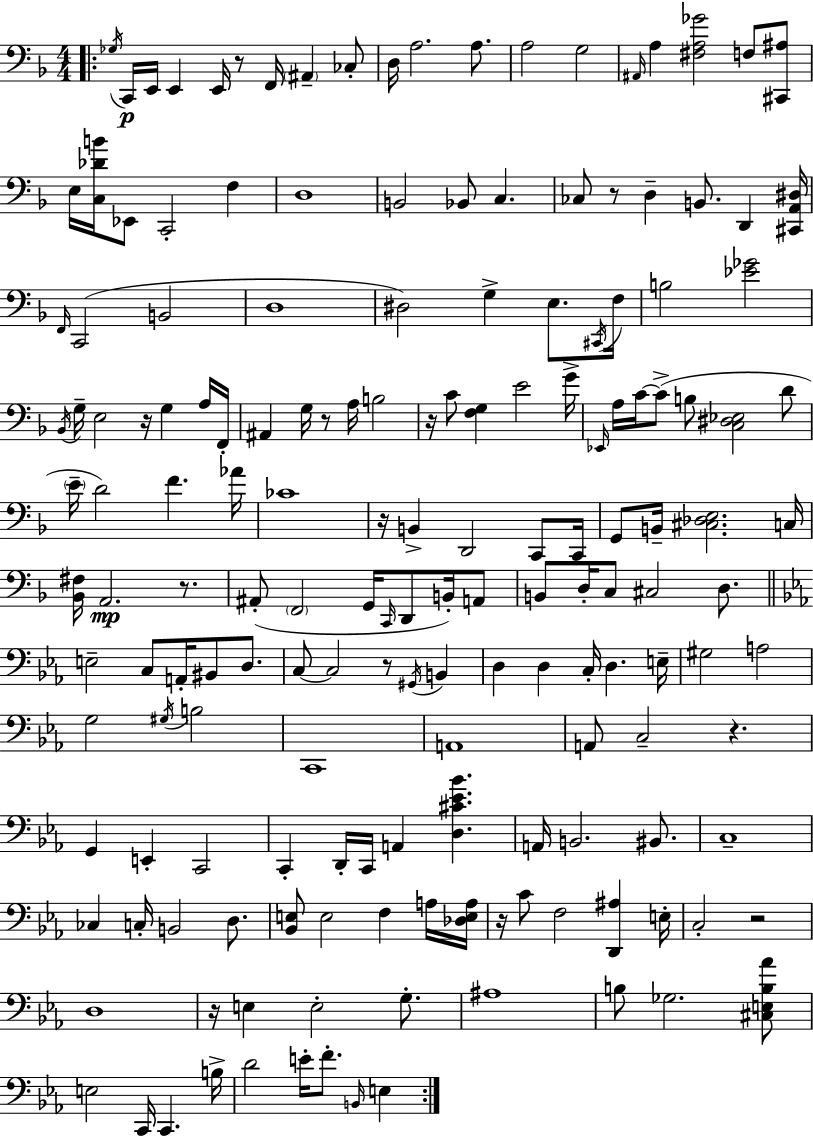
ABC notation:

X:1
T:
M:4/4
L:1/8
K:F clef=bass
|: {/_G,/2} !p!C,,/2 E,,/2 E,,2 E,,/2 z F,,/2 !tenuto!^A,,2 ._C, | D,/2 A,6 A,3/2 | A,4 G,4 | {^A,,/2} =A,2 [^F,=A,_G]4 =F, [^C,,^A,] |
E,/2 [C,_D=B]/2 _E,, .C,,4 F,2 | D,8 | =B,,4 _B,, C,3 | _C, z !tenuto!D,2 =B,,3/2 D,,2 [^C,,A,,^D,]/2 |
{F,,/2} (C,,4 =B,,4 | D,8 | ^D,4) !accent!G,2 E,3/2 {/^C,,/2} F,/2 | =B,4 [_E_G]4 |
{/B,,/2} !tenuto!G,/2 E,4 z/2 G,2 A,/2 .F,,/2 | ^A,,2 G,/2 z =A,/2 =B,4 | z/2 C [F,G,]2 E4 !accent!G/2 | {_E,,/2} A,/2 C/2- (!accent!C =B, [C,^D,_E,]4 =D |
!tenuto!E/2 D4) F3 _A/2 | _C8 | z/2 !accent!=B,,2 D,,4 C,, C,,/2 | G,, !tenuto!=B,,/2 [^C,_D,E,]6 =C,/2 |
[B,,^F,]/2 !mp!A,,6 z3/2 | (.^A,, F,,4 G,,/2 {C,,/2} D,, .=B,,/2) =A,, | =B,, .D,/2 C, ^C,4 D,3/2 ||
K:Cm clef=bass
!tenuto!=E,4 C, .=A,,/2 ^B,, D,3/2 | C,- C,4 z {/^G,,/2} =B,,2 | D,2 D,2 .C,/2 D,3 !tenuto!=E,/2 | ^G,4 =A,4 |
G,4 {/^G,/2} =B,4 | C,,8 | =A,,8 | =A,, !tenuto!C,4 z3 |
G,,2 .=E,,2 C,,4 | .C,,2 .D,,/2 C,,/2 =A,,2 [D,^CEB]3 | =A,,/2 =B,,6 ^B,,3/2 | !tenuto!C,8 |
_C,2 .=C,/2 =B,,4 D,3/2 | [B,,=E,] =E,4 F,2 =A,/2 [_D,=E,=A,]/2 | z/2 C F,4 [D,,^A,]2 .=E,/2 | .C,4 z4 |
D,8 | z/2 =E,2 .=E,4 .G,3/2 | ^A,8 | =B, _G,6 [^C,=E,=B,A] |
=E,4 C,,/2 C,,3 !accent!=B,/2 | D4 .=E/2 .F3/2 {=B,,/2} =E,2 :|